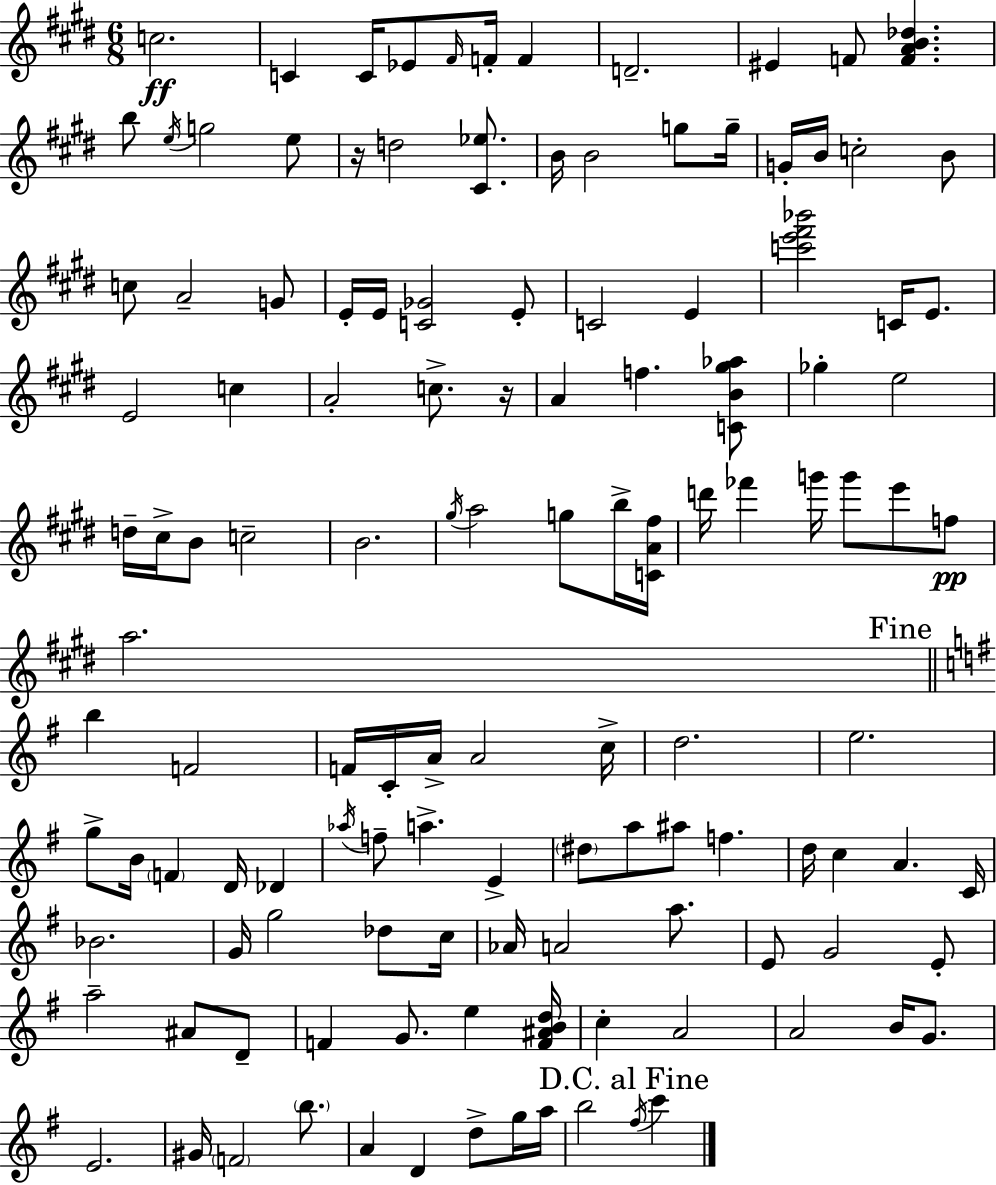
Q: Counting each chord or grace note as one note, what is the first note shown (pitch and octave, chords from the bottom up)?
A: C5